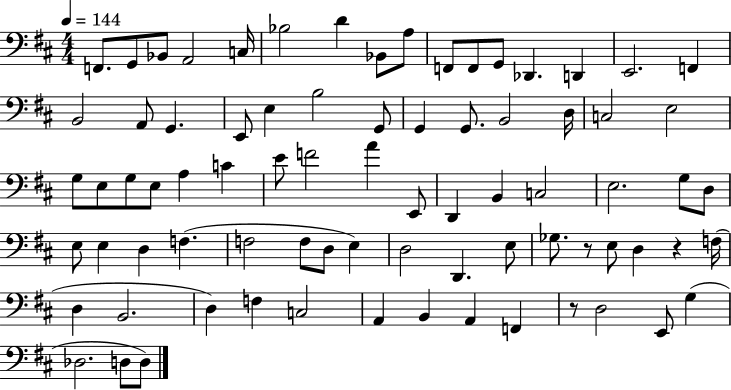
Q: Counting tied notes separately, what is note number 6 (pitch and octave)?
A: Bb3